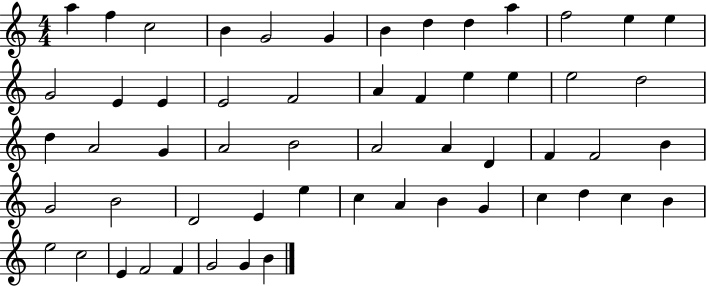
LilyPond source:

{
  \clef treble
  \numericTimeSignature
  \time 4/4
  \key c \major
  a''4 f''4 c''2 | b'4 g'2 g'4 | b'4 d''4 d''4 a''4 | f''2 e''4 e''4 | \break g'2 e'4 e'4 | e'2 f'2 | a'4 f'4 e''4 e''4 | e''2 d''2 | \break d''4 a'2 g'4 | a'2 b'2 | a'2 a'4 d'4 | f'4 f'2 b'4 | \break g'2 b'2 | d'2 e'4 e''4 | c''4 a'4 b'4 g'4 | c''4 d''4 c''4 b'4 | \break e''2 c''2 | e'4 f'2 f'4 | g'2 g'4 b'4 | \bar "|."
}